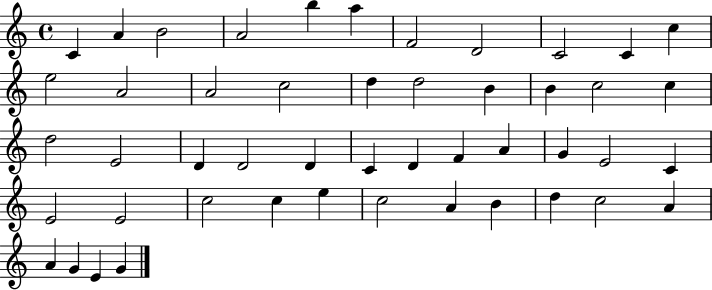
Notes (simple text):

C4/q A4/q B4/h A4/h B5/q A5/q F4/h D4/h C4/h C4/q C5/q E5/h A4/h A4/h C5/h D5/q D5/h B4/q B4/q C5/h C5/q D5/h E4/h D4/q D4/h D4/q C4/q D4/q F4/q A4/q G4/q E4/h C4/q E4/h E4/h C5/h C5/q E5/q C5/h A4/q B4/q D5/q C5/h A4/q A4/q G4/q E4/q G4/q